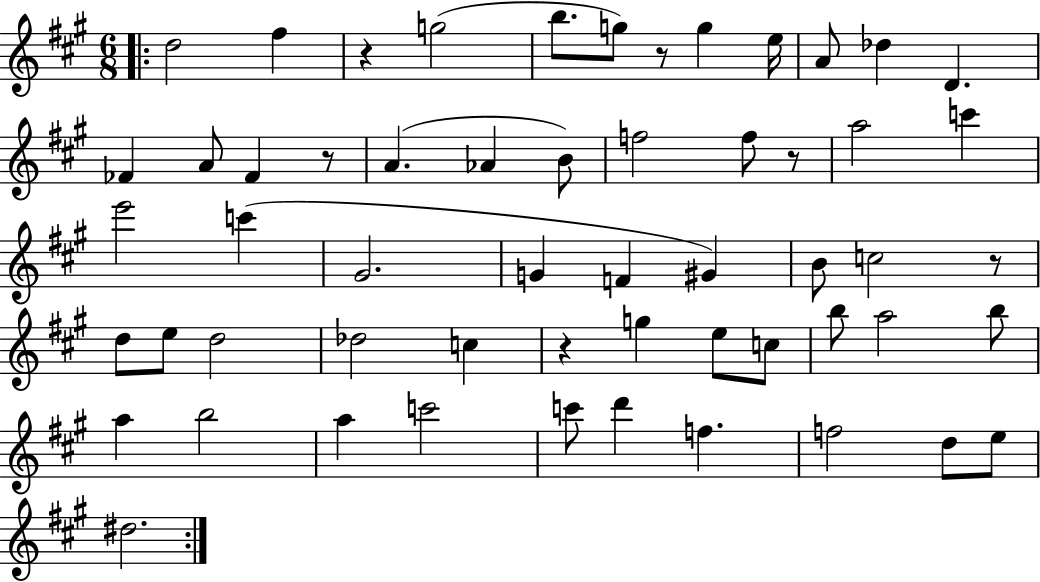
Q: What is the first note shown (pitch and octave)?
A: D5